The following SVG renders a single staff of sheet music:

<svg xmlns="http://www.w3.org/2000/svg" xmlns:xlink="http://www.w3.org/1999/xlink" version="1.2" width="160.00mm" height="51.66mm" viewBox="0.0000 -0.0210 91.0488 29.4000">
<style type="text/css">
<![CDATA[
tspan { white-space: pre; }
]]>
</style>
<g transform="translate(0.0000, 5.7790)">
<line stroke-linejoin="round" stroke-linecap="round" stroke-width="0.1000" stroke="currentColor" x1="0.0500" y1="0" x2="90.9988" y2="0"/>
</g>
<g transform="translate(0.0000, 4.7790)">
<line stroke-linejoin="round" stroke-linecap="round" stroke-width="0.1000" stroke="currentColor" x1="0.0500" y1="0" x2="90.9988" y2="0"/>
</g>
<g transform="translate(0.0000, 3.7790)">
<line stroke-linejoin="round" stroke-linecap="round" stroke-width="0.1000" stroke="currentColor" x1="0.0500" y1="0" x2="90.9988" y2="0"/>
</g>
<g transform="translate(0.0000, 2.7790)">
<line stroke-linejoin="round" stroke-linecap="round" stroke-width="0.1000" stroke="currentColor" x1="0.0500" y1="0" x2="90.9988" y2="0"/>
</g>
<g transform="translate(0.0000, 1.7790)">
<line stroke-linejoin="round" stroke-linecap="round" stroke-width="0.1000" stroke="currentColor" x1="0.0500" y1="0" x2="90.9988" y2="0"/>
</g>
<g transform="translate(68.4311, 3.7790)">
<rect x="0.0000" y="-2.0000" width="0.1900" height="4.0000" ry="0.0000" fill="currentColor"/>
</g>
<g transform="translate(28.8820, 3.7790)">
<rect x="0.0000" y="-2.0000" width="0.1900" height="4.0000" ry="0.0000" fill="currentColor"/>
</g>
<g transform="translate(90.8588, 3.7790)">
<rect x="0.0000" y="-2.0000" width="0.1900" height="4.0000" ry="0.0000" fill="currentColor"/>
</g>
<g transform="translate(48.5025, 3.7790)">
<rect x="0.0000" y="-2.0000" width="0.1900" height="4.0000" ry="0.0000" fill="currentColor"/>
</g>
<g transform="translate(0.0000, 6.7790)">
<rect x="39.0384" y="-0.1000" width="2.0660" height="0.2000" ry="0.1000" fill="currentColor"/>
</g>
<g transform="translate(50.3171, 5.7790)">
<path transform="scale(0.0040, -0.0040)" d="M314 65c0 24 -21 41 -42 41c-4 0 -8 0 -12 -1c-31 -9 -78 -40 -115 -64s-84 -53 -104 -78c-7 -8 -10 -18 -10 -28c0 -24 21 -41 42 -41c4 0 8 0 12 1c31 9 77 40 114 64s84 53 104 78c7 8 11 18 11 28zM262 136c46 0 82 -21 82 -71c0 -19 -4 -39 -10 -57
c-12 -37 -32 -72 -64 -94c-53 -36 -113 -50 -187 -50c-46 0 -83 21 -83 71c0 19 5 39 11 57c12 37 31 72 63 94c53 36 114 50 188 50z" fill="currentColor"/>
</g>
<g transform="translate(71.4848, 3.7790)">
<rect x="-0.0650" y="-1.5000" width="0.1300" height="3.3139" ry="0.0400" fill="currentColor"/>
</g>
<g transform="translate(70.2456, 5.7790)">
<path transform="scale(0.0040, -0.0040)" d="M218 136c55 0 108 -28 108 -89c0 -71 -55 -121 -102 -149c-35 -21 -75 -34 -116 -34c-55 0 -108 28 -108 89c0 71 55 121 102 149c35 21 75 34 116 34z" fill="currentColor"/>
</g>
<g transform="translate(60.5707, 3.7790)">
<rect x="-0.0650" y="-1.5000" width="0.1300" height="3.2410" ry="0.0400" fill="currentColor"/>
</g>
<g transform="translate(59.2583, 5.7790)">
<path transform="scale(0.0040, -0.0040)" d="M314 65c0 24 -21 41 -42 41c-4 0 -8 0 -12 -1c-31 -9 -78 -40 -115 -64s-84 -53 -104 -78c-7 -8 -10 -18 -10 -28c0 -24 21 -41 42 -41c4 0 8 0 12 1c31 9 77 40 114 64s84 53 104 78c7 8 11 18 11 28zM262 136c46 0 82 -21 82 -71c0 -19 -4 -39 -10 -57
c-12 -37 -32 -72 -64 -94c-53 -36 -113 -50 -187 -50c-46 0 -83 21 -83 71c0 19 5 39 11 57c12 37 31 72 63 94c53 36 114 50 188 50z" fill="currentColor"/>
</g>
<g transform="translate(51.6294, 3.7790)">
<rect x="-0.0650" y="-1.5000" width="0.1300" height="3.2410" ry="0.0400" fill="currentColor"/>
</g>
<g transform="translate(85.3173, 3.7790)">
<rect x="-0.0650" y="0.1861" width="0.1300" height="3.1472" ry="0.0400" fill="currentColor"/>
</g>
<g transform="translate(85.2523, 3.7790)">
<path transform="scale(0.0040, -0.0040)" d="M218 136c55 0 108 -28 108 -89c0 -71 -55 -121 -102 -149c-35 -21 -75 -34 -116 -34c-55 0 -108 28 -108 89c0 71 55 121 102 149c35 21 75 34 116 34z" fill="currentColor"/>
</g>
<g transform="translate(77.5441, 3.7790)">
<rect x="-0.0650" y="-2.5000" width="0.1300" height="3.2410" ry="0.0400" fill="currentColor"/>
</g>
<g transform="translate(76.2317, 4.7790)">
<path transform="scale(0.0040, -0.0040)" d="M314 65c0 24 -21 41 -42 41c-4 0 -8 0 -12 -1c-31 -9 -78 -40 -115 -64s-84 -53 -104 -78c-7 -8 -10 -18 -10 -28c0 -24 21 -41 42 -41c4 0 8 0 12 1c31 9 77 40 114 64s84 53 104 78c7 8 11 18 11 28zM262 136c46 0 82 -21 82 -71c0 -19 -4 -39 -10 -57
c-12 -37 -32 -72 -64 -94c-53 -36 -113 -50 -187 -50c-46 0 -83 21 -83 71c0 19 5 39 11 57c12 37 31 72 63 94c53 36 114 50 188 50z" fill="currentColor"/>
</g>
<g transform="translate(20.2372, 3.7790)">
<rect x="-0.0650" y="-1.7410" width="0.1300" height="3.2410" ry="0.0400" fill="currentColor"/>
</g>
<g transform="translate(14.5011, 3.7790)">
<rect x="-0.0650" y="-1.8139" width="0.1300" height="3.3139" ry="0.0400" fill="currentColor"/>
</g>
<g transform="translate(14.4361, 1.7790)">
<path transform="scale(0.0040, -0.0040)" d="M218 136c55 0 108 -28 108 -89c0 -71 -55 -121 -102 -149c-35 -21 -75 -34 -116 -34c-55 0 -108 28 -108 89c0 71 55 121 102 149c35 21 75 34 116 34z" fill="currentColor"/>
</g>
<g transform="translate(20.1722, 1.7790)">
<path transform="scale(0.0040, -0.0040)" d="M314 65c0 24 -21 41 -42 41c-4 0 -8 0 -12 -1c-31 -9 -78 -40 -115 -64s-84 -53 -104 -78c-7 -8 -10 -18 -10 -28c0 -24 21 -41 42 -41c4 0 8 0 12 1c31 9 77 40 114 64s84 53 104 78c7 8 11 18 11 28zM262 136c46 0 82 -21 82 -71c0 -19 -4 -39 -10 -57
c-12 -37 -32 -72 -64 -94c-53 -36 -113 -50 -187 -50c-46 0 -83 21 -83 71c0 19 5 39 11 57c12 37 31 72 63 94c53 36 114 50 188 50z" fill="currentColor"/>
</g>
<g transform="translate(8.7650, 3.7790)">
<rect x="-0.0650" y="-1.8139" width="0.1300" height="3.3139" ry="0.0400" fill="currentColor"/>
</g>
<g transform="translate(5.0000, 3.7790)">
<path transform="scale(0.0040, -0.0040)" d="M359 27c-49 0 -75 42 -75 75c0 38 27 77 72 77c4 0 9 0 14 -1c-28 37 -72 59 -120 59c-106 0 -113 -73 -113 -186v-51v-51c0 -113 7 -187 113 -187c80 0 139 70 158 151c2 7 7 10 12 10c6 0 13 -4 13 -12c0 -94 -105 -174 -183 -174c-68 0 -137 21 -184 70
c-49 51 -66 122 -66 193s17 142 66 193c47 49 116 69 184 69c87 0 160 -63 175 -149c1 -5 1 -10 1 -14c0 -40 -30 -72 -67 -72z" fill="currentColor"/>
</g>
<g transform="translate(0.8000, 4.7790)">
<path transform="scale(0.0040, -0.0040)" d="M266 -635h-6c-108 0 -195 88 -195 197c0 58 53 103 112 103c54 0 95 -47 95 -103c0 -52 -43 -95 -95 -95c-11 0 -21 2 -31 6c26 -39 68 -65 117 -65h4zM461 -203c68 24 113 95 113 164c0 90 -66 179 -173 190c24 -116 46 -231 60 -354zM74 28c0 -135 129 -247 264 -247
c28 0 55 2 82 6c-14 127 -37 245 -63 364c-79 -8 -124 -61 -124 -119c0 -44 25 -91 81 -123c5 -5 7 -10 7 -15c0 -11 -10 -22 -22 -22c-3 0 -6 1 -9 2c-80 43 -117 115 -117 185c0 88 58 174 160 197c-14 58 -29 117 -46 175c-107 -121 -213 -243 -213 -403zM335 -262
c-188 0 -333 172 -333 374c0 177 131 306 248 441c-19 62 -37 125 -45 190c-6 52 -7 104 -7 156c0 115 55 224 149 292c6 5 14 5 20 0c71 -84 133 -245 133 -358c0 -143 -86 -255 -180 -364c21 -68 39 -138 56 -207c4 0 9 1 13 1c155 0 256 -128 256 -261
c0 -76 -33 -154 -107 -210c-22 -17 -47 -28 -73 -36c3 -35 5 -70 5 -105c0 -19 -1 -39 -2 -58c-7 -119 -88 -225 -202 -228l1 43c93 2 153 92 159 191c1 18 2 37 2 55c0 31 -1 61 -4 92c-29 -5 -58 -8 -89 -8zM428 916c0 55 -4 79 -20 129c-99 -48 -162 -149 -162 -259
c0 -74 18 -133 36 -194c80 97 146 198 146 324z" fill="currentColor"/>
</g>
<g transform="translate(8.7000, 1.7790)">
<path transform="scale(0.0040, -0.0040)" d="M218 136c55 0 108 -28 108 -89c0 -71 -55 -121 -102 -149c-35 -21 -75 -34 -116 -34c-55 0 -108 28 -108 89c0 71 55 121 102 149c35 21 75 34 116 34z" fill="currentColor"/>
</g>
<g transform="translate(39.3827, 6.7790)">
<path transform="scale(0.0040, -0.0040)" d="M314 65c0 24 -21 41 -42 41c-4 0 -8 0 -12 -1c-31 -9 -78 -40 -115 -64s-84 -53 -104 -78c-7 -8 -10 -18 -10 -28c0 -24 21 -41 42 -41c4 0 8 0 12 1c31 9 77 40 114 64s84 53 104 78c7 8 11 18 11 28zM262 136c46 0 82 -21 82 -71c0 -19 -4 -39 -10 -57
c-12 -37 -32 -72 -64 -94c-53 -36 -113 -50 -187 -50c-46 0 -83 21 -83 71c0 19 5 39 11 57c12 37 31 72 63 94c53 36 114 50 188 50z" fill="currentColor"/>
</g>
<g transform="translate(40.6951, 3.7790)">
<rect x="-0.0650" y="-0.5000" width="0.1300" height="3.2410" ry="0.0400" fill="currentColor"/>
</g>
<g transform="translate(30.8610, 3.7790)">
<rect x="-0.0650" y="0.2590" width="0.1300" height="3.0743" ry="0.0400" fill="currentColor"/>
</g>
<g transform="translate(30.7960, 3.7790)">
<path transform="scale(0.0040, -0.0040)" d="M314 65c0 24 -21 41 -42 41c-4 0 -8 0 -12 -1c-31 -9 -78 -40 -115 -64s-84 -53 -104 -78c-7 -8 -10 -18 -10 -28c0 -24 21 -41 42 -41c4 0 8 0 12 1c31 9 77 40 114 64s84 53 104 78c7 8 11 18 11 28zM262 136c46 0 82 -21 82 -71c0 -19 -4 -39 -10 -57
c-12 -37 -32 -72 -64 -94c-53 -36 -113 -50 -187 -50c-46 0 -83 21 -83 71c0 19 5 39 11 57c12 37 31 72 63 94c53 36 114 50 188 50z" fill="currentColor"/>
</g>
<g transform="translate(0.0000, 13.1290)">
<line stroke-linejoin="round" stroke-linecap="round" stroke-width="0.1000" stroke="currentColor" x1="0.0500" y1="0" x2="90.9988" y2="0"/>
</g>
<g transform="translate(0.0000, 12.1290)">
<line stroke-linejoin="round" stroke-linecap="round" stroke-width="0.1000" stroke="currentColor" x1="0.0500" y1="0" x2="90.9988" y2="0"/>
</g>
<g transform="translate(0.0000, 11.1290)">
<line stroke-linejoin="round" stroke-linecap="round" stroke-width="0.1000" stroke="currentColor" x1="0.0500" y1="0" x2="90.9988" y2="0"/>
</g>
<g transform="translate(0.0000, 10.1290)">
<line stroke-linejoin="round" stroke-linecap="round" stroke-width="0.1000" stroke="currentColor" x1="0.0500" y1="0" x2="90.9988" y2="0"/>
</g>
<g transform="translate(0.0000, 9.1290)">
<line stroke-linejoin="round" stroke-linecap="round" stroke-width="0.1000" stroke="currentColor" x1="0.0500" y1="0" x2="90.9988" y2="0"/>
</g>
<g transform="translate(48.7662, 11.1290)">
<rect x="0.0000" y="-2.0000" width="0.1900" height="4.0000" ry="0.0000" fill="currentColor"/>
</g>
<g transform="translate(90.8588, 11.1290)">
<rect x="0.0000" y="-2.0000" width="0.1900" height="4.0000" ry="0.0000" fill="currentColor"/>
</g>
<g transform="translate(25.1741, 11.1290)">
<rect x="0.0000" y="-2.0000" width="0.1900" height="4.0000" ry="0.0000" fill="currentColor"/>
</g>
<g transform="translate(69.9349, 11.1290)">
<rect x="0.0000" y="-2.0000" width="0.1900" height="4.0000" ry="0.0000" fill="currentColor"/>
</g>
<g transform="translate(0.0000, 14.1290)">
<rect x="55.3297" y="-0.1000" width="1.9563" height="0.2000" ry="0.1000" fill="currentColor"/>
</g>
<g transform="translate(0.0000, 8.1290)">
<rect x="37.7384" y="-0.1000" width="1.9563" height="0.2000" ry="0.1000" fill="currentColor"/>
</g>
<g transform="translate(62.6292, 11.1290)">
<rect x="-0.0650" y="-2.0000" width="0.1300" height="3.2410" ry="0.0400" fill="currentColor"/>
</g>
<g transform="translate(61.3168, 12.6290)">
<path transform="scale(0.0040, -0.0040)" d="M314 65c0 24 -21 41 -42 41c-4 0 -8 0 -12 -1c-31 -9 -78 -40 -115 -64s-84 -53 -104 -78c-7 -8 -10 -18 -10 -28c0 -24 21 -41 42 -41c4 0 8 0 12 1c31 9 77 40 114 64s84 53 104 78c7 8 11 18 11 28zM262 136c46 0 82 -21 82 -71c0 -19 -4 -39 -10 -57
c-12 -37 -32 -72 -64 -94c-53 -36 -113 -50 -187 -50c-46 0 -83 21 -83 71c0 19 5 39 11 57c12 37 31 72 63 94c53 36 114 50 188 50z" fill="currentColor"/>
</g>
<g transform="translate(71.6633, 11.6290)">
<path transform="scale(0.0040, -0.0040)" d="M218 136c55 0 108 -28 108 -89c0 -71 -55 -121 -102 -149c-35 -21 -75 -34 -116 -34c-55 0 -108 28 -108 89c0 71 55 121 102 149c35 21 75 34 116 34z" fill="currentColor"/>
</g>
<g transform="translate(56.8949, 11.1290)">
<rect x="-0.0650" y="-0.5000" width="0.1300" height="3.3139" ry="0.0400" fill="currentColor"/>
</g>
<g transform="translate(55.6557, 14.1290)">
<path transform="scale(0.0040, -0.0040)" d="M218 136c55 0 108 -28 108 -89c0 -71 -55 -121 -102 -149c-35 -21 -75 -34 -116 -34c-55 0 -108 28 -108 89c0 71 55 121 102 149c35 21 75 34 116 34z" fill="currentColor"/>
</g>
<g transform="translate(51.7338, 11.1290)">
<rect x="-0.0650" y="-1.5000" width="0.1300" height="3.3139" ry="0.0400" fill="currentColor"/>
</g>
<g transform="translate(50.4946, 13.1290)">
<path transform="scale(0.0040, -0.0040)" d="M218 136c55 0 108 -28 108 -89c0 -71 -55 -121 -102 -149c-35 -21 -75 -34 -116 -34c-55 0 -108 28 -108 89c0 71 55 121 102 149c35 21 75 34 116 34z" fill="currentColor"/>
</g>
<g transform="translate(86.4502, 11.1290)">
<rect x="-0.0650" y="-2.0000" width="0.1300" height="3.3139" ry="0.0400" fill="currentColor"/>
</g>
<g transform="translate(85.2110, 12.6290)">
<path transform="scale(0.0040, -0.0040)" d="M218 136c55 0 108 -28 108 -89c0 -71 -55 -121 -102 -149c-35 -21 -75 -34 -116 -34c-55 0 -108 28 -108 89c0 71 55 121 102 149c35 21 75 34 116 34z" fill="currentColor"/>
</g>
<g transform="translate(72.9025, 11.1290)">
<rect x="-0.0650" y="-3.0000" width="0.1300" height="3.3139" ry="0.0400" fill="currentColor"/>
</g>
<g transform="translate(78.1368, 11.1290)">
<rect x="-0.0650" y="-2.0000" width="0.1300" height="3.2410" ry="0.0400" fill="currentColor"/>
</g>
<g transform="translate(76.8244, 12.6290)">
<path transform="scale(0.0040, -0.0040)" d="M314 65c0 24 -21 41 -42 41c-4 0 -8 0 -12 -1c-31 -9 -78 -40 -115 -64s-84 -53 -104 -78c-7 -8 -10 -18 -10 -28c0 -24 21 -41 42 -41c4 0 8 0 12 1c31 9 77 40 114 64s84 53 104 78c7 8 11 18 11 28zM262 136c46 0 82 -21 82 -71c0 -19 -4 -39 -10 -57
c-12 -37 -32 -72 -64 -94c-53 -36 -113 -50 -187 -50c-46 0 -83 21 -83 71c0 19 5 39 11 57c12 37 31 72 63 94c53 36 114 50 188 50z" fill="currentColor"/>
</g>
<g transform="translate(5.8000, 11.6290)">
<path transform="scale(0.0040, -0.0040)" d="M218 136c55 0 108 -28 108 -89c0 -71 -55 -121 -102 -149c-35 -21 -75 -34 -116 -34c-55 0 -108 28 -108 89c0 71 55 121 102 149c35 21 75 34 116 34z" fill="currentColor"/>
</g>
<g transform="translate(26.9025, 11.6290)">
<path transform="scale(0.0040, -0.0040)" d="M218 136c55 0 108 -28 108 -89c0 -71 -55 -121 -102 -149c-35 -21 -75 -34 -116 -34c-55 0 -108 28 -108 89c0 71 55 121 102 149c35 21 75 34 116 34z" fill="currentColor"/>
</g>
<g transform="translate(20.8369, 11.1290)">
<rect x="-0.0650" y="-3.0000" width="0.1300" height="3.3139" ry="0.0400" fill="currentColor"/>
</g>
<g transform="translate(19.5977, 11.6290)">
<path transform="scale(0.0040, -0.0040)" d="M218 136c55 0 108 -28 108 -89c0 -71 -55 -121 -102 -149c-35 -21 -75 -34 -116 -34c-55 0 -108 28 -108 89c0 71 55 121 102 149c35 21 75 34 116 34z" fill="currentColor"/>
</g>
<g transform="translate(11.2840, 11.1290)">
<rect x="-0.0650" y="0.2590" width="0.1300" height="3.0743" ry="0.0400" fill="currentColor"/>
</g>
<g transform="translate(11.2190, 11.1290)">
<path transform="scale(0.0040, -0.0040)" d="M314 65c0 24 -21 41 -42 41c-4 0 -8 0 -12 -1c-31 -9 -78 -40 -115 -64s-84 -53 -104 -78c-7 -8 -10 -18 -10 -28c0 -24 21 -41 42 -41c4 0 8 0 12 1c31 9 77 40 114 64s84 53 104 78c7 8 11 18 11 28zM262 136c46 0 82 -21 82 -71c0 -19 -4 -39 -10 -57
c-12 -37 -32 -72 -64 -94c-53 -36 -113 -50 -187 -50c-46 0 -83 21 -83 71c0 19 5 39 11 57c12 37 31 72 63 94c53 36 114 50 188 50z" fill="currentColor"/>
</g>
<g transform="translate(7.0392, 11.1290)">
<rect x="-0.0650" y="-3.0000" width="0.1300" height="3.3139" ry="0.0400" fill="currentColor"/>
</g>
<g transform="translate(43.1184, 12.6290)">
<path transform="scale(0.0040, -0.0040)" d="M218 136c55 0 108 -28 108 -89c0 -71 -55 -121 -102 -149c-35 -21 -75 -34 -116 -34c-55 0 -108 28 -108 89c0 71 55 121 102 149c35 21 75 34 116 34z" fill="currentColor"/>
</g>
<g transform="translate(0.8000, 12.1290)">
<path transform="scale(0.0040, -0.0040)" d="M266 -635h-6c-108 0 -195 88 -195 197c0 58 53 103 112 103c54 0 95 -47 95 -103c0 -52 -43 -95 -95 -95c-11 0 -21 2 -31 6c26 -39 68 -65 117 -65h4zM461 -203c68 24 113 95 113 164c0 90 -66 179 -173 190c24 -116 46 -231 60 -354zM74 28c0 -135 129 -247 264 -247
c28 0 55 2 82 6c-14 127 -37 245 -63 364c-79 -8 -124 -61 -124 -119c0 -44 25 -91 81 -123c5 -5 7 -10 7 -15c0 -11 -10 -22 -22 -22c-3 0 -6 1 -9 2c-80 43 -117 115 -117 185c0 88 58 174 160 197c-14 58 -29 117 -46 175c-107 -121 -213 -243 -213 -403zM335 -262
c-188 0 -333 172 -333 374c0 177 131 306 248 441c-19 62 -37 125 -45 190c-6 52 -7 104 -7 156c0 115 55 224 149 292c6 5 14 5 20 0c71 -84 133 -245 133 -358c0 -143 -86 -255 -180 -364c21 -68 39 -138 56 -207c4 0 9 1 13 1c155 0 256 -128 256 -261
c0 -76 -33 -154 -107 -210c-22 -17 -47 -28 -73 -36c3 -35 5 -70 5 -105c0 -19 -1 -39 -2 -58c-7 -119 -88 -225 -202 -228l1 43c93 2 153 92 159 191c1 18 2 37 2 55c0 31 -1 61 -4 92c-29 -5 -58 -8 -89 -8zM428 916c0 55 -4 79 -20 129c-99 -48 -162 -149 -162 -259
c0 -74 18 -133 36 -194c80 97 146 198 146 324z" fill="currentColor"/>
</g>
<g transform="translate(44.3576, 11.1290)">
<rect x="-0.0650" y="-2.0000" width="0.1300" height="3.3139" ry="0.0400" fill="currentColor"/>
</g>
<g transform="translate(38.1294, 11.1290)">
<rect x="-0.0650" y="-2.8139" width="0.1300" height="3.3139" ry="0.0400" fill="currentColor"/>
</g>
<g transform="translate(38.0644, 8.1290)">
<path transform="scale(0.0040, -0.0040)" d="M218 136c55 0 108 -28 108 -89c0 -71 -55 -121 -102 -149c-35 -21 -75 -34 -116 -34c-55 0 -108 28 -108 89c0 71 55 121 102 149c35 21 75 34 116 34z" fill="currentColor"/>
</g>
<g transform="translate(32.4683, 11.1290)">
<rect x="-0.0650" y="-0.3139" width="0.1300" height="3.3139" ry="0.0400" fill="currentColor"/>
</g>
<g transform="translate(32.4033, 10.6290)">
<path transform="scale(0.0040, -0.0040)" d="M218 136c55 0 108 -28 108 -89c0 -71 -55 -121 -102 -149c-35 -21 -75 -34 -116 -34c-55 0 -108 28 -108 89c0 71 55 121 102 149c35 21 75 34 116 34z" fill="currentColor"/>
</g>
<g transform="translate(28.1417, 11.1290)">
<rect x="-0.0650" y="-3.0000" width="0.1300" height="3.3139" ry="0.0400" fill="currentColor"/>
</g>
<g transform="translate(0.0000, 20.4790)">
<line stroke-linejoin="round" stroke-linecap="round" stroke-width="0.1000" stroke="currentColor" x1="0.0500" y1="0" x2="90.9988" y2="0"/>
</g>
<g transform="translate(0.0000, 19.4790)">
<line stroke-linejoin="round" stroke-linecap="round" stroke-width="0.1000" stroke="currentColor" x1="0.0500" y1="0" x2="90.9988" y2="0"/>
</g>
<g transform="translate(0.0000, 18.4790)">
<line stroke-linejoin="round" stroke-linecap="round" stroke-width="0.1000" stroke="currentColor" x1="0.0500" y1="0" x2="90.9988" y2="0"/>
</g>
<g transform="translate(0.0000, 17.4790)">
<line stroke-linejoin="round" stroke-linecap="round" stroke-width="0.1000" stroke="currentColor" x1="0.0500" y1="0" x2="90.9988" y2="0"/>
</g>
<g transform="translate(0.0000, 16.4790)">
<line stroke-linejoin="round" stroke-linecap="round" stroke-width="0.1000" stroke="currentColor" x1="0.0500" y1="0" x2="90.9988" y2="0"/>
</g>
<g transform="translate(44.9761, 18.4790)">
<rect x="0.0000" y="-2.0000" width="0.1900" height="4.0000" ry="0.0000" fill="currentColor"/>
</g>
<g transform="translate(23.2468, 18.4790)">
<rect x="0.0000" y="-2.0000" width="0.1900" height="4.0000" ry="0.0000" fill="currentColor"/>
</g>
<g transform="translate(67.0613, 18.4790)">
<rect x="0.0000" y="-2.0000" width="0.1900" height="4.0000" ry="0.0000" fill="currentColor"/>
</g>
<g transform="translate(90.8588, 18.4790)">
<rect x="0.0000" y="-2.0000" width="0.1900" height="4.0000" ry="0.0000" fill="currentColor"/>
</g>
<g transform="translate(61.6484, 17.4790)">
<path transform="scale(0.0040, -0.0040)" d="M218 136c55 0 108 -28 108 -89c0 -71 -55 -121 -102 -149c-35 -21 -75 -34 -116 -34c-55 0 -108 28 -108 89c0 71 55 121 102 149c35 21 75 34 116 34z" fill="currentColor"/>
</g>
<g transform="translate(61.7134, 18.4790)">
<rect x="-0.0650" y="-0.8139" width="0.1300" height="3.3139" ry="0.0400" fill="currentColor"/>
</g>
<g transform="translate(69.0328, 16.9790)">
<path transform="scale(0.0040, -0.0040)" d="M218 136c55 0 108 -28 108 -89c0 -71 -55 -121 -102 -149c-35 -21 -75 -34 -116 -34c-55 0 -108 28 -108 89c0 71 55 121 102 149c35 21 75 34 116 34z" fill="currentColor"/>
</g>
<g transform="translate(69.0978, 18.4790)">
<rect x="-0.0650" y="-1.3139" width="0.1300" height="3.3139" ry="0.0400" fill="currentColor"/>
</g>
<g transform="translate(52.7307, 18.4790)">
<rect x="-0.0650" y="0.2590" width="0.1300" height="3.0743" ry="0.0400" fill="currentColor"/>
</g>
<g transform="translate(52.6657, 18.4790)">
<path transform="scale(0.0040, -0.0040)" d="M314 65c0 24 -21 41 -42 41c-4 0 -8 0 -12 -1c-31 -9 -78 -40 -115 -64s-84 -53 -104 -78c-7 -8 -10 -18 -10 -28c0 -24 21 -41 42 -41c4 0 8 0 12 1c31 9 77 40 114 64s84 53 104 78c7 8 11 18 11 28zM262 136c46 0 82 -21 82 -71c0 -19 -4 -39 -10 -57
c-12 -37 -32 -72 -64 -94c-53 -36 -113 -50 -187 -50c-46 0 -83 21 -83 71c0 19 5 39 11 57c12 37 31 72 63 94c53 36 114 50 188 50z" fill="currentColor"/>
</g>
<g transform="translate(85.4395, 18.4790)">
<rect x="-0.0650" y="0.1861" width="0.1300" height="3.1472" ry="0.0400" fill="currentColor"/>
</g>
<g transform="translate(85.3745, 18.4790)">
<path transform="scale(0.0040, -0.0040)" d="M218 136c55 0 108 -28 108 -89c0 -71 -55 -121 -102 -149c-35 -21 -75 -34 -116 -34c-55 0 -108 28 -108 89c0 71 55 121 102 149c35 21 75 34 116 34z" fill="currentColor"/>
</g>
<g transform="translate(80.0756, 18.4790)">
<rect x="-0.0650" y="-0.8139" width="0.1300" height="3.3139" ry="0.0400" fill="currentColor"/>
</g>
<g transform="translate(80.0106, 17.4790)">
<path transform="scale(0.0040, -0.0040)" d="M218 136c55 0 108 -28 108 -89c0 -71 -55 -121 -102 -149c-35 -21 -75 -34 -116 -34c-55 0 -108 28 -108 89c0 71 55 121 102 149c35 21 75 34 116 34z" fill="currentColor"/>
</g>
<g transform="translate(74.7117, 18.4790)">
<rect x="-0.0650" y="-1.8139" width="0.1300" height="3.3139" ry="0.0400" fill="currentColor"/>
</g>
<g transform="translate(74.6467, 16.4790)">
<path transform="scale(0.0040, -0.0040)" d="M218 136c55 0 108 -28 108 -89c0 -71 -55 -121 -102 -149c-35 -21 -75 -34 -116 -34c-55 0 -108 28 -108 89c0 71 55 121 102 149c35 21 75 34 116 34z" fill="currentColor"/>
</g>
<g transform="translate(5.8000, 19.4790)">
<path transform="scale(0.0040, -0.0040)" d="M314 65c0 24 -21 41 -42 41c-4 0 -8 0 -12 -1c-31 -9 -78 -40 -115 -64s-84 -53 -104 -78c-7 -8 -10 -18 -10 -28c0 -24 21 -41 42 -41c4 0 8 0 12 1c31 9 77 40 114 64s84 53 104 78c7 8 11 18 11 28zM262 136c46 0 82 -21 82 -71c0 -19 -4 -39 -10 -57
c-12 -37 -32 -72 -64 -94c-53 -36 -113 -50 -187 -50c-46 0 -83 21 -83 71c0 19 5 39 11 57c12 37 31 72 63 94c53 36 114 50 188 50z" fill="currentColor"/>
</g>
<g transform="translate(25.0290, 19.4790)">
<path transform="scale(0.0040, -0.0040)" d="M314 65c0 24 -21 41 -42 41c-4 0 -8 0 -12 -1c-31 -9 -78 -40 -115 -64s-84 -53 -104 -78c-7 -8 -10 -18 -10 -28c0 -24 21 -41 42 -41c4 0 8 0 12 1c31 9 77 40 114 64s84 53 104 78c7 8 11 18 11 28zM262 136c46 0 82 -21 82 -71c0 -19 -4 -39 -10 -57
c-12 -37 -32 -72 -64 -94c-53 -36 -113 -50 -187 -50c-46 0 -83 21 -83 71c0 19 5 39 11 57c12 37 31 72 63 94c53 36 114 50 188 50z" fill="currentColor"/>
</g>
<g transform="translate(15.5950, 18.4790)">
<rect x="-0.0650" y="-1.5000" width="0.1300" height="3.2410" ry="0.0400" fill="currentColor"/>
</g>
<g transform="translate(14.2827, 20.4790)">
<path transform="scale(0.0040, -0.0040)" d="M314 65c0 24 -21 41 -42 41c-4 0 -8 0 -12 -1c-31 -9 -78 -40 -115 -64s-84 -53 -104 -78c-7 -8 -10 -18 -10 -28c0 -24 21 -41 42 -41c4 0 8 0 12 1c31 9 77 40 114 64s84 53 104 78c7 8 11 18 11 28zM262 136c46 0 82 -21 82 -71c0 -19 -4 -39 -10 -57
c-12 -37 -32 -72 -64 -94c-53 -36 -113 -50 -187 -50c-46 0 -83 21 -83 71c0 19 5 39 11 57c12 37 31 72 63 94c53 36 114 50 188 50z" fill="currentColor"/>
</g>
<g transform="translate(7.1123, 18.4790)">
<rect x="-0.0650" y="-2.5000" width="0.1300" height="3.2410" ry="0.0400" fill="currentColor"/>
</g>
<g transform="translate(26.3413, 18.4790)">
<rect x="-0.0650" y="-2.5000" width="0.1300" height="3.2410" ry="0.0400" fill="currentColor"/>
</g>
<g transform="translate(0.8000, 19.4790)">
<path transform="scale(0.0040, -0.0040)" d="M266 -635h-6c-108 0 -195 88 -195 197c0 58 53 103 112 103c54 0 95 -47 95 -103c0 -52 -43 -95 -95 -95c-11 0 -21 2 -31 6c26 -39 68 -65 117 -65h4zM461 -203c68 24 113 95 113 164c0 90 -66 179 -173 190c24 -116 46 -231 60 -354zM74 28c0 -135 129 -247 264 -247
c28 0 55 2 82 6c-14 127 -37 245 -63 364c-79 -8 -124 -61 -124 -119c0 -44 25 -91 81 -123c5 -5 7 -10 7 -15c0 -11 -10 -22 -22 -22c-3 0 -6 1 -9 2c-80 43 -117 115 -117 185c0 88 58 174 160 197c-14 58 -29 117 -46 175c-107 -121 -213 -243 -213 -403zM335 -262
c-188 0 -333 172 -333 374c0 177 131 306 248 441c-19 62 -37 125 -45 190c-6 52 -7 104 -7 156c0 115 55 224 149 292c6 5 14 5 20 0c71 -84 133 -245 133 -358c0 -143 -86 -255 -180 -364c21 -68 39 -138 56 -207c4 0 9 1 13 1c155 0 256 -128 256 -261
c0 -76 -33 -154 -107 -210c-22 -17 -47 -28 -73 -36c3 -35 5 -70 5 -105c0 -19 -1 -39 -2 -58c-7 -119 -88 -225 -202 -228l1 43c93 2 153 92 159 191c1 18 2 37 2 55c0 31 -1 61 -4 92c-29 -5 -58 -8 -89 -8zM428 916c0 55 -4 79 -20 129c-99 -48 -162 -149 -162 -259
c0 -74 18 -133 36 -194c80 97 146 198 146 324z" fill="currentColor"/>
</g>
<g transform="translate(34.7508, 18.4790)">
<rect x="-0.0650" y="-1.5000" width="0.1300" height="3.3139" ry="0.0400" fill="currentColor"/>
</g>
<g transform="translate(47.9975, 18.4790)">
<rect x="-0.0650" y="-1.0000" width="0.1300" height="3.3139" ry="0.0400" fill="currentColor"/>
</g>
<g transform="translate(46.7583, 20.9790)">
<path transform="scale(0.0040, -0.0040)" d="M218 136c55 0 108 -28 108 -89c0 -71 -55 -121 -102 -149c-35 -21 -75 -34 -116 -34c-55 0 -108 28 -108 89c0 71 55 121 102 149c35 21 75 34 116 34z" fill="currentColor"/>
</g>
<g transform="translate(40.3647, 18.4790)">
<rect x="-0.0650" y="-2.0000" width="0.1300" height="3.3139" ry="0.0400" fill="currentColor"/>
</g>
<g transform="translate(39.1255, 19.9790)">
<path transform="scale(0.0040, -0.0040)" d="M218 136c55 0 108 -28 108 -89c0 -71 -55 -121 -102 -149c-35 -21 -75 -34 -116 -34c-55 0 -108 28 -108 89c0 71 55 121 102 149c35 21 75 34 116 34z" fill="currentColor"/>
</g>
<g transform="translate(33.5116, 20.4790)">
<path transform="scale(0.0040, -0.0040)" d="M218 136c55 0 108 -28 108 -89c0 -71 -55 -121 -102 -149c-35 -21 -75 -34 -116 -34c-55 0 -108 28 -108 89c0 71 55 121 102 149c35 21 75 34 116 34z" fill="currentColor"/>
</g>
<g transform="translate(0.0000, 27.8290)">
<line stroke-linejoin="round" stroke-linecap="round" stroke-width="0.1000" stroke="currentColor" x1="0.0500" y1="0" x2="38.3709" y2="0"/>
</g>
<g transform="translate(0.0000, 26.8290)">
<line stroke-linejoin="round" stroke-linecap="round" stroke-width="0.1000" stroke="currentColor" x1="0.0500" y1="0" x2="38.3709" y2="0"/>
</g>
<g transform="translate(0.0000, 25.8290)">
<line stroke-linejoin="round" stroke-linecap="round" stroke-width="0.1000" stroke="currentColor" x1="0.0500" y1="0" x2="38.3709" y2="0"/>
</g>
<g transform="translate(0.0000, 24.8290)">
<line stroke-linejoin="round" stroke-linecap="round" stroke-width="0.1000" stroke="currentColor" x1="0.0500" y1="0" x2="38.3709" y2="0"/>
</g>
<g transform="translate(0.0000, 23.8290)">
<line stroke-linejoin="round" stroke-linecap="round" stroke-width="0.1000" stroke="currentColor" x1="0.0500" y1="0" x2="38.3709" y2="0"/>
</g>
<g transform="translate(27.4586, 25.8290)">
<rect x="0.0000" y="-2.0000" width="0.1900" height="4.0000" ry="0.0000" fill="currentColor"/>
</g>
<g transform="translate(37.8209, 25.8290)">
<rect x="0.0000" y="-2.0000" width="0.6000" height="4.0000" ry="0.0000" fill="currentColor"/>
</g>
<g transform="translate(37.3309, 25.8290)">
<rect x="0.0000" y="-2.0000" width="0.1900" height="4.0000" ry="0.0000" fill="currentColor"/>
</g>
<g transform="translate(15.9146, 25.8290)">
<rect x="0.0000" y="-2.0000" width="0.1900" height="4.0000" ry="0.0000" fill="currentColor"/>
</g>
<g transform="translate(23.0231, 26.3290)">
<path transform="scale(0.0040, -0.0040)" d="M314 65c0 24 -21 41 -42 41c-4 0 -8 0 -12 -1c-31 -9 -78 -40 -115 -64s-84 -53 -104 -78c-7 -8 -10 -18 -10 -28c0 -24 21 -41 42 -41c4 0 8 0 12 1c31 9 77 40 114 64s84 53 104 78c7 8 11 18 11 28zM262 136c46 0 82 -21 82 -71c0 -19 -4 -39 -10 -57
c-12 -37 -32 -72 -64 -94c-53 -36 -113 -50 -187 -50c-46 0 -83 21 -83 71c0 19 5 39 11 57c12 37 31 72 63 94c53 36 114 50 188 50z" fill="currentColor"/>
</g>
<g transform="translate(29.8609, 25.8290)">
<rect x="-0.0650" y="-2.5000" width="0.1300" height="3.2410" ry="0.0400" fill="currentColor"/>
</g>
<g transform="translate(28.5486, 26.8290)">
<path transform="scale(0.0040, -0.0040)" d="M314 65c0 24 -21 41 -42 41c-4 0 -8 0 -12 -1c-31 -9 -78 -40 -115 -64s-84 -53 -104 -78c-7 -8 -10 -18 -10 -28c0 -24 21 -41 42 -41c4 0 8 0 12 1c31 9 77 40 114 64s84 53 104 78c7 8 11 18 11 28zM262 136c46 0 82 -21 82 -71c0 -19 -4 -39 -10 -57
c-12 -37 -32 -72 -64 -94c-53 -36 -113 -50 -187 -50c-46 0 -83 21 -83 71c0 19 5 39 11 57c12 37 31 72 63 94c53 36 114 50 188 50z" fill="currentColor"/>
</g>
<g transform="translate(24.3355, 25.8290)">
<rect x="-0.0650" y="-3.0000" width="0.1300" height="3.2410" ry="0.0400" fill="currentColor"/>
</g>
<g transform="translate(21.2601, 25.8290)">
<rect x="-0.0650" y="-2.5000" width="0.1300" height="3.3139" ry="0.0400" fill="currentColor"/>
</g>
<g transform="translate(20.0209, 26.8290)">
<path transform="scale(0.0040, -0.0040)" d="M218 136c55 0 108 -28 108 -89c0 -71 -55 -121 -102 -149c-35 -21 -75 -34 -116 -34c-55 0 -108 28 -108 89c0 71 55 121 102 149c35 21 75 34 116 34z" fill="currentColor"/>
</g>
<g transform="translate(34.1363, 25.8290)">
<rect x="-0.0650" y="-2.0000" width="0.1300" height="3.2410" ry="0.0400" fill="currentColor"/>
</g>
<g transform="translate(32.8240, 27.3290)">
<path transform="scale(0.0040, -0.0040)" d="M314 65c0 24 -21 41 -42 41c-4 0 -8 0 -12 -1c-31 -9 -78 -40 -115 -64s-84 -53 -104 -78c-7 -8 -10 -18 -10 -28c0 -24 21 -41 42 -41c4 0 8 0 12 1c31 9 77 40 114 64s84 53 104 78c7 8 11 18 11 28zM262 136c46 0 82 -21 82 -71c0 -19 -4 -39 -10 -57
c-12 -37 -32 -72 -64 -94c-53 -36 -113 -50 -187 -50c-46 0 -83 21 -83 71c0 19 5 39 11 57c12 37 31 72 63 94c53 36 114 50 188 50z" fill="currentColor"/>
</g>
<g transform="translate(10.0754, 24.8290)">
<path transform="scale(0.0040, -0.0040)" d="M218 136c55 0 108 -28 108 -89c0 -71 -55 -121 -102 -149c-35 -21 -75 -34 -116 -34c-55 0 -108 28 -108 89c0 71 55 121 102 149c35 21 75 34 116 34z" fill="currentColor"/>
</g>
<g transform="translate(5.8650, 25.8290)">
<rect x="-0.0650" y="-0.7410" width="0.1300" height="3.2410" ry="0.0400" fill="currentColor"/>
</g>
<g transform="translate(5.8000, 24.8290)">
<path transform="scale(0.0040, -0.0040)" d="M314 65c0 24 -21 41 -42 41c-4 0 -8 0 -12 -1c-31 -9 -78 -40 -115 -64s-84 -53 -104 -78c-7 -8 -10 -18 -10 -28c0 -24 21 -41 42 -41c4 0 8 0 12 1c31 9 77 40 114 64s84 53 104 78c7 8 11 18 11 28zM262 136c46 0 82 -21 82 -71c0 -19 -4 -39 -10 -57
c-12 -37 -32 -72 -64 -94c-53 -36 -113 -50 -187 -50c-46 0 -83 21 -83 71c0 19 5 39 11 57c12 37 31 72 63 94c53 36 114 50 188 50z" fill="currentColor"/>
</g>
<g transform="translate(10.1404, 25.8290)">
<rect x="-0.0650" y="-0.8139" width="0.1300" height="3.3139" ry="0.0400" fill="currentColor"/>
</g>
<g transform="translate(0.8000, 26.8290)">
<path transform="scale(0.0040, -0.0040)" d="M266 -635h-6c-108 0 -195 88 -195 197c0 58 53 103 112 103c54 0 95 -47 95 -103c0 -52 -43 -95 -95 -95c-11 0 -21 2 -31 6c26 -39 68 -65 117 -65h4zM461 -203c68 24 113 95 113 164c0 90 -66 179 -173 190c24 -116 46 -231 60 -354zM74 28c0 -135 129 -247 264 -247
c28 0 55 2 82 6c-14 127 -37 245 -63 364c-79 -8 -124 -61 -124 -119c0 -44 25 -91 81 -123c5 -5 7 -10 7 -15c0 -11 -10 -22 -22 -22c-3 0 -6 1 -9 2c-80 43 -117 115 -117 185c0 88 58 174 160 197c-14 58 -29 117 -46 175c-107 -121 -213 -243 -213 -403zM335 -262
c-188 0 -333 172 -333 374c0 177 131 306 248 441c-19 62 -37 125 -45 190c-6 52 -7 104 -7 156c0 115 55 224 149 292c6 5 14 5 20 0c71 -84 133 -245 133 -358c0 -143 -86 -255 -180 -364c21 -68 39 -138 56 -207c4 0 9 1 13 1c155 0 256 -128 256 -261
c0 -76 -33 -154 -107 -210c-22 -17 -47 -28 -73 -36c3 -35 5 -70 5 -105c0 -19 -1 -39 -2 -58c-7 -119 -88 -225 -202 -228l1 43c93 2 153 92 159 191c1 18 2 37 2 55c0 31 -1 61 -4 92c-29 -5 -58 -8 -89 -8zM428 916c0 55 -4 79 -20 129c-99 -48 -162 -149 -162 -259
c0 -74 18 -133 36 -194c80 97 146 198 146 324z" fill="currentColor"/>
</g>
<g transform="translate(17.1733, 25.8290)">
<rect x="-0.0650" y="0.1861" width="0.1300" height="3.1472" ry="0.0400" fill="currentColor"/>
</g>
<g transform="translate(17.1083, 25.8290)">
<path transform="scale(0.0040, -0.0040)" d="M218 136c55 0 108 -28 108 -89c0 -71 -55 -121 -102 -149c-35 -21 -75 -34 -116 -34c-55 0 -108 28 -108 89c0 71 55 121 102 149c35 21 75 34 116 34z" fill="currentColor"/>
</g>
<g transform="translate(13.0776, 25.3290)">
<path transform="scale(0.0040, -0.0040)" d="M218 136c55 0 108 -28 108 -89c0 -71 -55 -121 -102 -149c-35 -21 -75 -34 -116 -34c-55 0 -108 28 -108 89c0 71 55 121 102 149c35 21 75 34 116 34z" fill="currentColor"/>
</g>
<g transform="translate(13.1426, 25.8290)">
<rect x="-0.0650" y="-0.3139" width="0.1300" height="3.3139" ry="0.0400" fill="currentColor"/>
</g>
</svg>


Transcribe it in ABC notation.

X:1
T:
M:C
L:1/8
K:C
f2 f2 f4 | B4 C4 | E4 E4 | E2 G4 B2 |
A2 B4 A2 | A2 c2 a2 F2 | E2 C2 F4 | A2 F4 F2 |
G4 E4 | G4 E2 F2 | D2 B4 d2 | e2 f2 d2 B2 |
d4 d2 c2 | B2 G2 A4 | G4 F4 |]